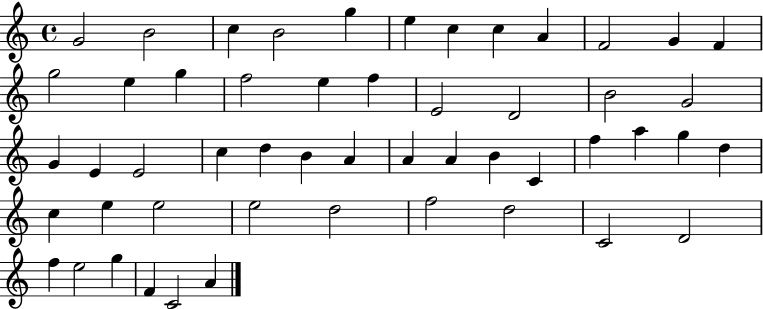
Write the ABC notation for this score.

X:1
T:
M:C
L:1/8
K:C
G4 B4 | c2 B4 g2 | e2 c2 c2 A2 | F4 G2 F2 |
g4 e2 g2 | f4 e2 f2 | E4 D4 | B4 G4 |
G2 E2 E4 | c2 d2 B2 A2 | A2 A2 B2 C2 | f2 a2 g2 d2 |
c2 e2 e4 | e4 d4 | f4 d4 | C4 D4 |
f2 e4 g2 | F2 C4 A2 |]